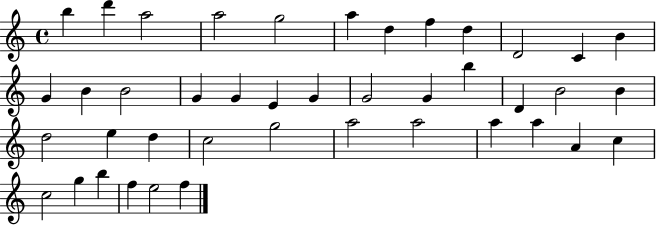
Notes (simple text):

B5/q D6/q A5/h A5/h G5/h A5/q D5/q F5/q D5/q D4/h C4/q B4/q G4/q B4/q B4/h G4/q G4/q E4/q G4/q G4/h G4/q B5/q D4/q B4/h B4/q D5/h E5/q D5/q C5/h G5/h A5/h A5/h A5/q A5/q A4/q C5/q C5/h G5/q B5/q F5/q E5/h F5/q